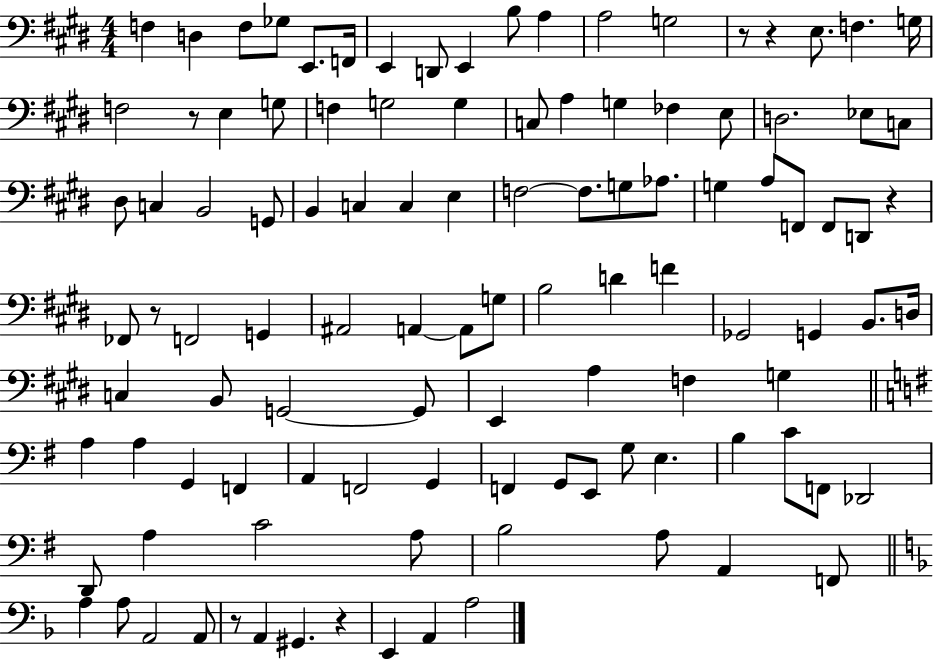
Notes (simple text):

F3/q D3/q F3/e Gb3/e E2/e. F2/s E2/q D2/e E2/q B3/e A3/q A3/h G3/h R/e R/q E3/e. F3/q. G3/s F3/h R/e E3/q G3/e F3/q G3/h G3/q C3/e A3/q G3/q Fb3/q E3/e D3/h. Eb3/e C3/e D#3/e C3/q B2/h G2/e B2/q C3/q C3/q E3/q F3/h F3/e. G3/e Ab3/e. G3/q A3/e F2/e F2/e D2/e R/q Fb2/e R/e F2/h G2/q A#2/h A2/q A2/e G3/e B3/h D4/q F4/q Gb2/h G2/q B2/e. D3/s C3/q B2/e G2/h G2/e E2/q A3/q F3/q G3/q A3/q A3/q G2/q F2/q A2/q F2/h G2/q F2/q G2/e E2/e G3/e E3/q. B3/q C4/e F2/e Db2/h D2/e A3/q C4/h A3/e B3/h A3/e A2/q F2/e A3/q A3/e A2/h A2/e R/e A2/q G#2/q. R/q E2/q A2/q A3/h